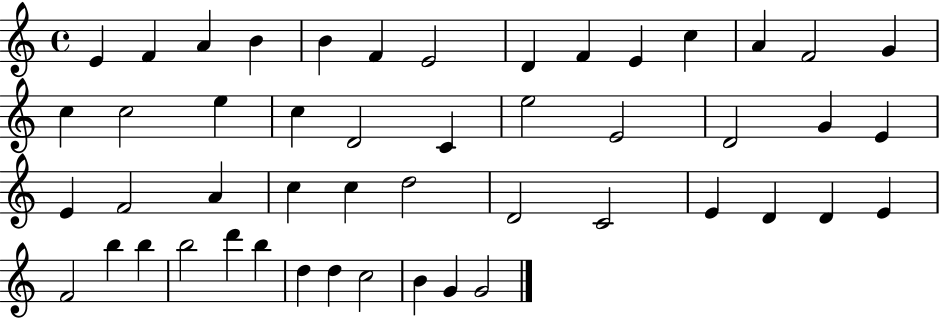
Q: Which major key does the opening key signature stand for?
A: C major